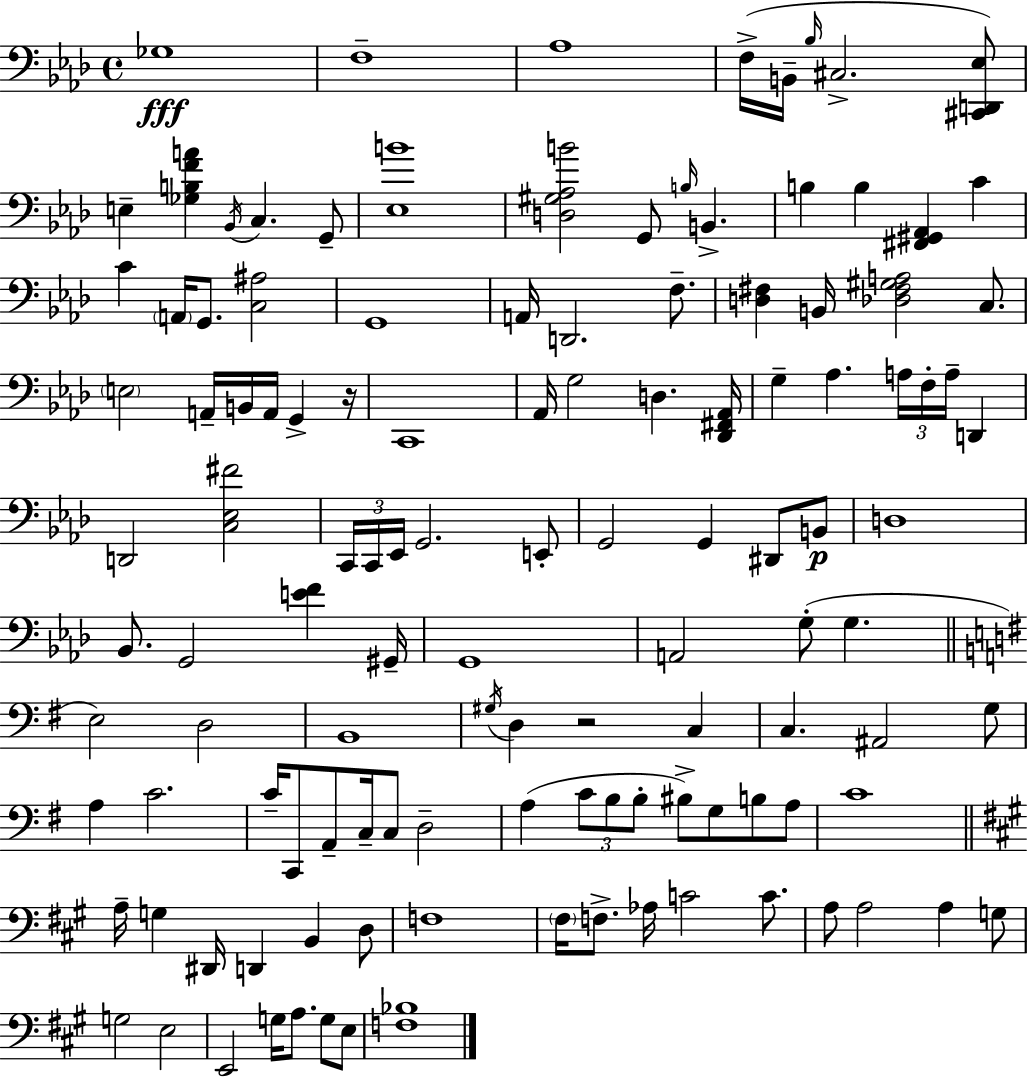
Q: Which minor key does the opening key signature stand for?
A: F minor